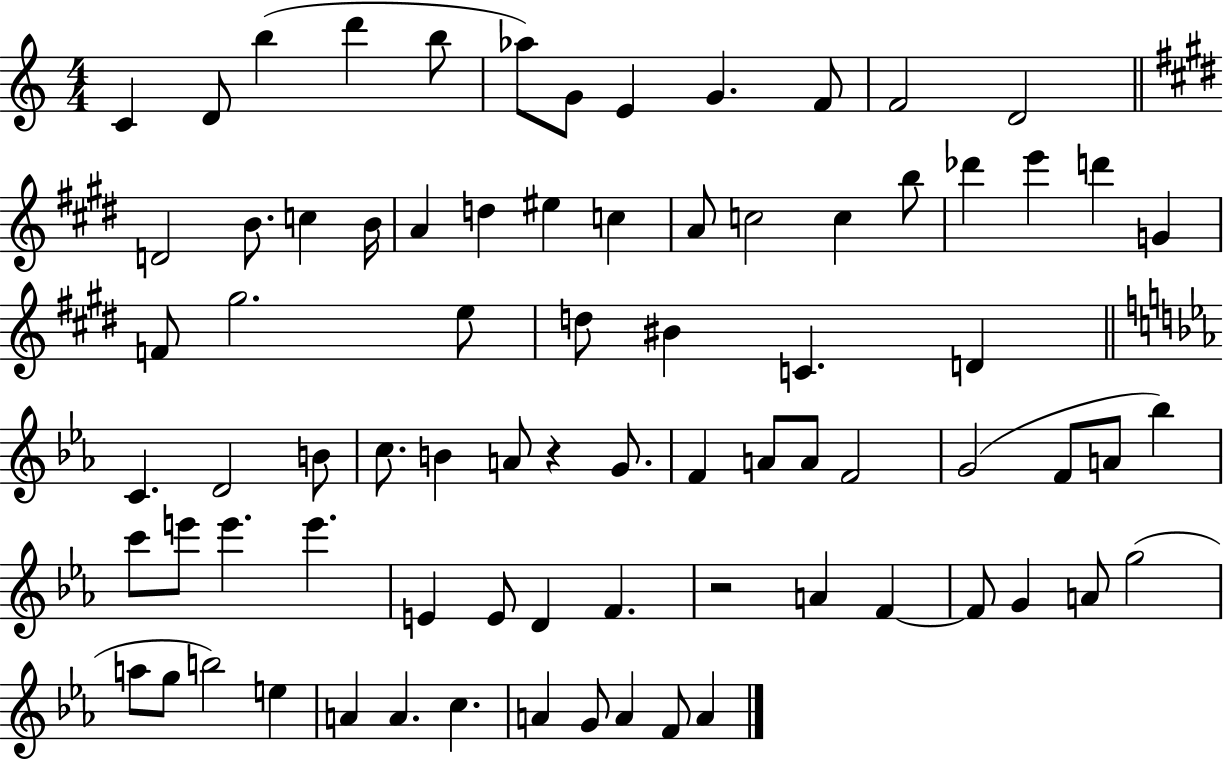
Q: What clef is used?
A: treble